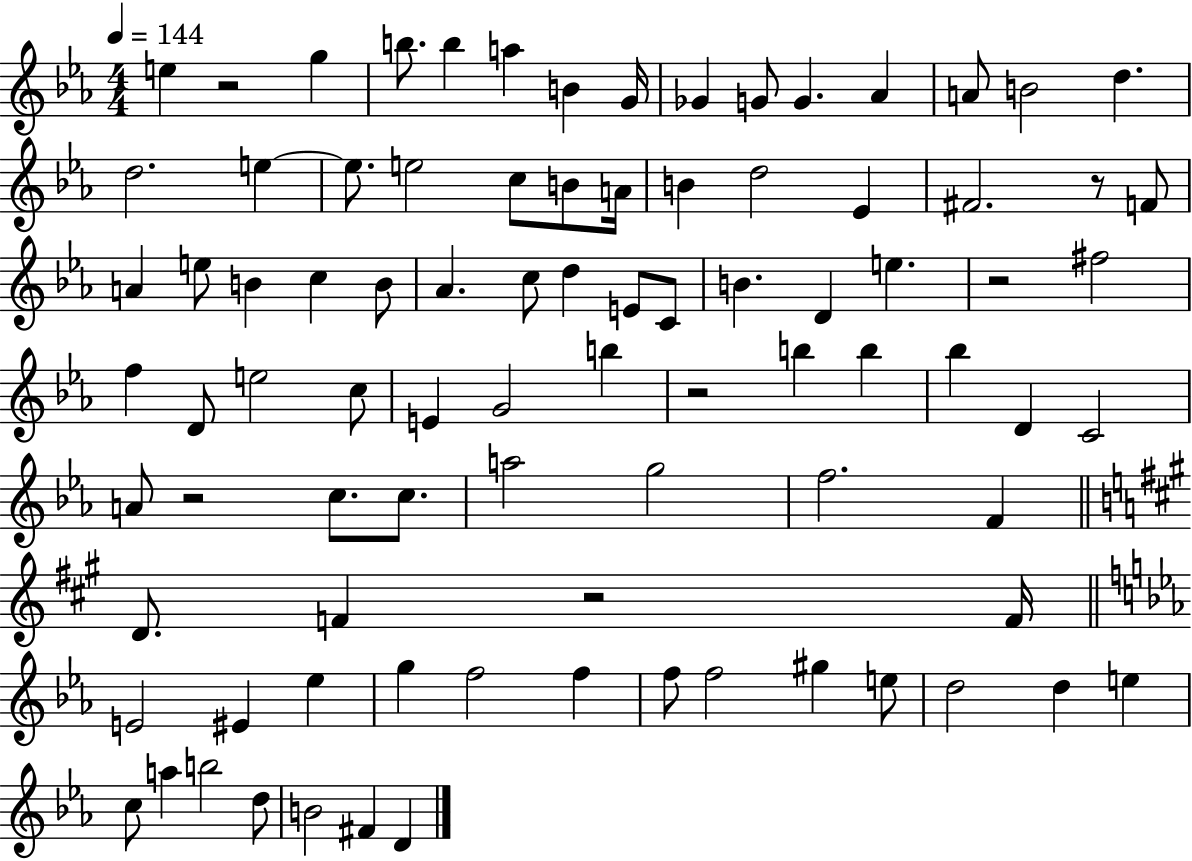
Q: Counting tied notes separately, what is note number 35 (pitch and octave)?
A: E4